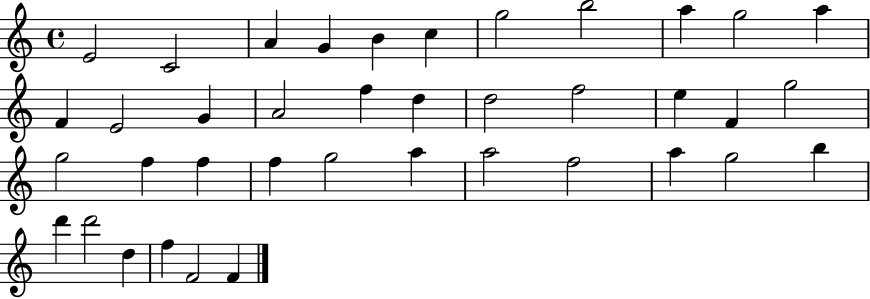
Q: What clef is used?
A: treble